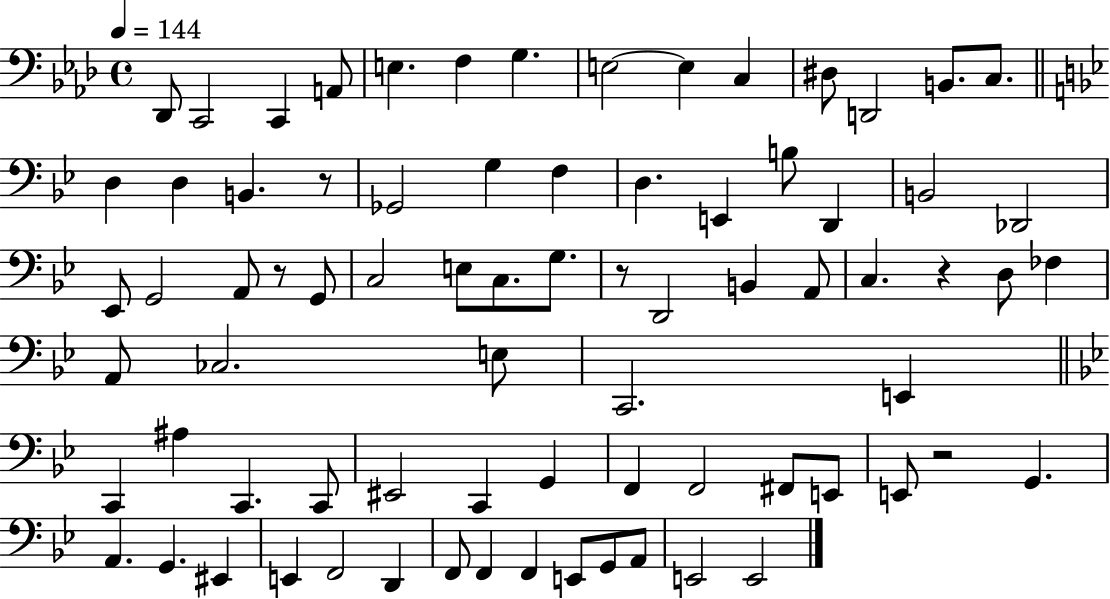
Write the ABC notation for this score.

X:1
T:
M:C
L:1/8
Q:1/4=144
K:Ab clef=bass
D,, C,,4 C,,2 =A,, | =E,3 F,2 G,3 | =E,4- =E,2 C,2 | ^D, =D,,4 =B,,3/2 C,3/2 ||
K:Bb clef=bass
D,2 D,2 =B,,3 z | _G,,4 =G,2 F,2 | D,3 =E,,2 =B, D,,2 | =B,,4 _D,,4 |
E,, G,,4 A,, z G,, | C,4 =E, C,3/2 G,3/2 | z D,,4 =B,,2 A,, | C,3 z2 D, _F,2 |
A,, _C,6 =E, | C,,6 =E,,2 ||
K:Bb clef=bass
C,,2 ^A,2 C,,3 C,, | ^E,,4 C,,2 G,,2 | F,,2 F,,4 ^F,, =E,, | =E,, z4 G,,3 |
A,,3 G,,3 ^E,,2 | =E,,2 F,,4 D,,2 | F,, F,,2 F,,2 =E,, G,, A,, | =E,,4 =E,,4 |]